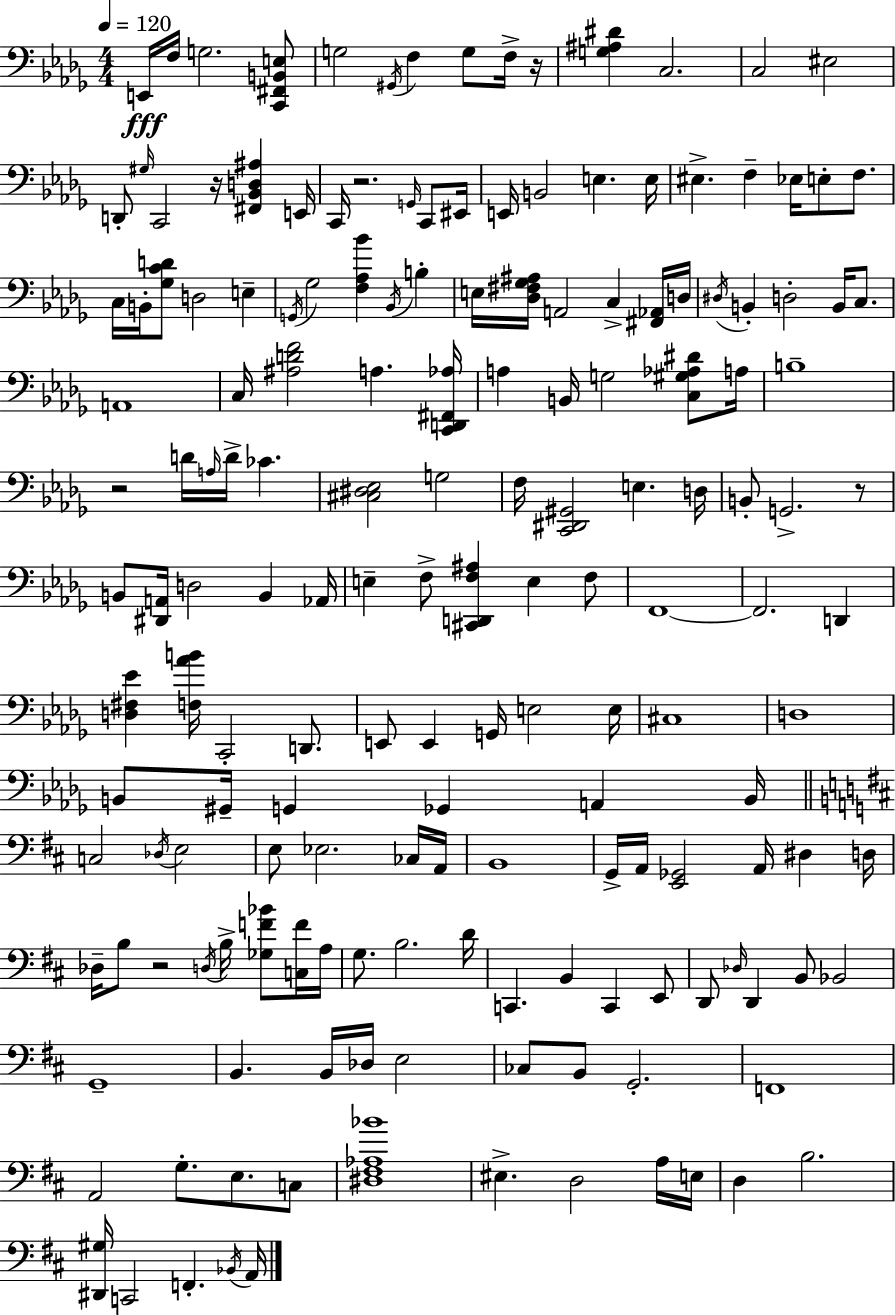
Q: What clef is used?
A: bass